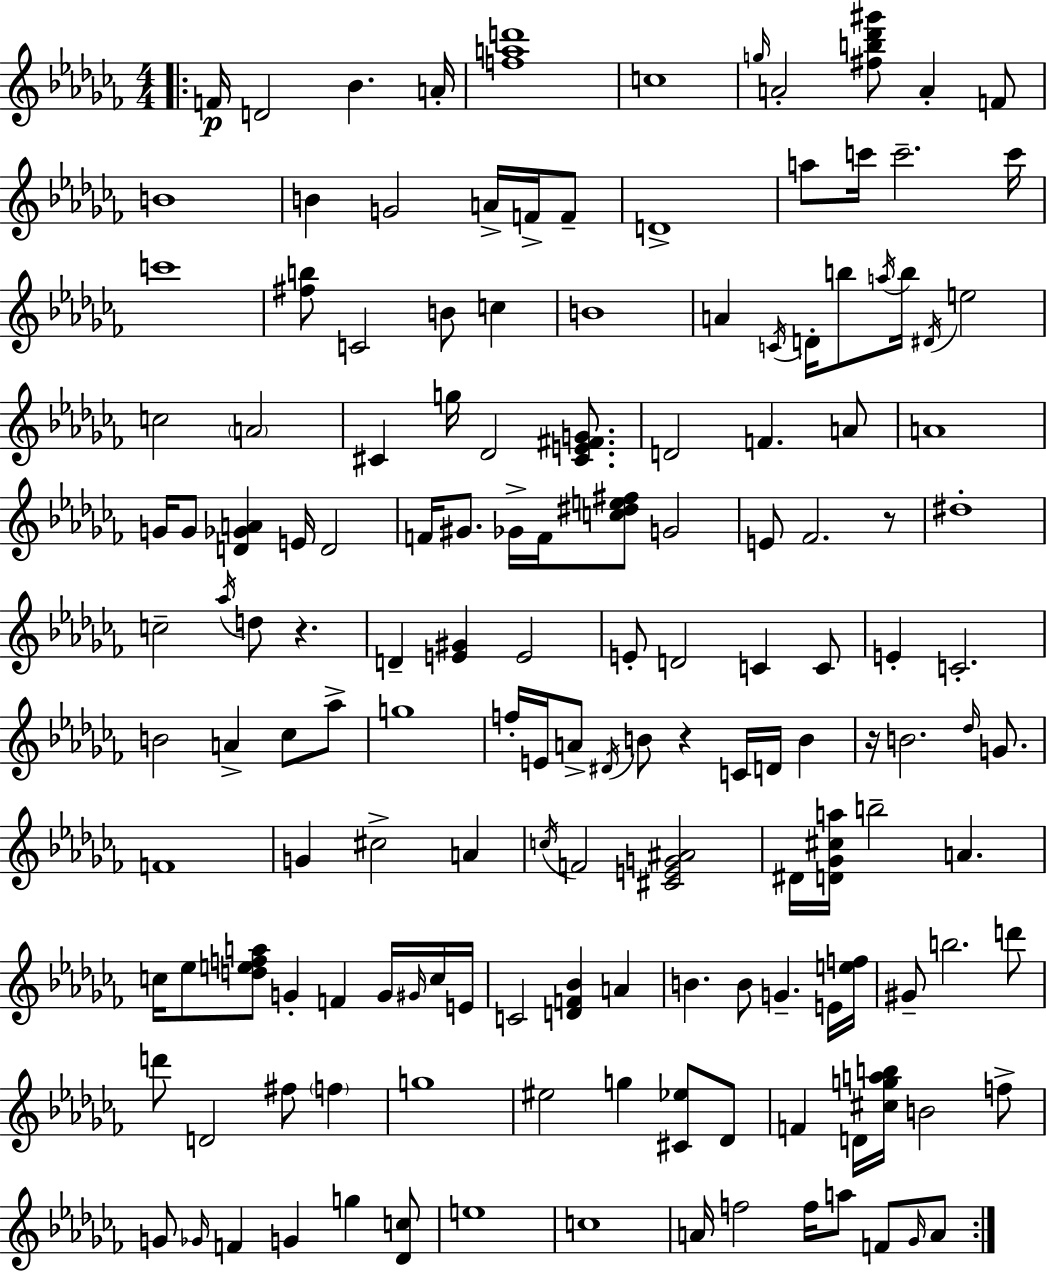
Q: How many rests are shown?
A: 4